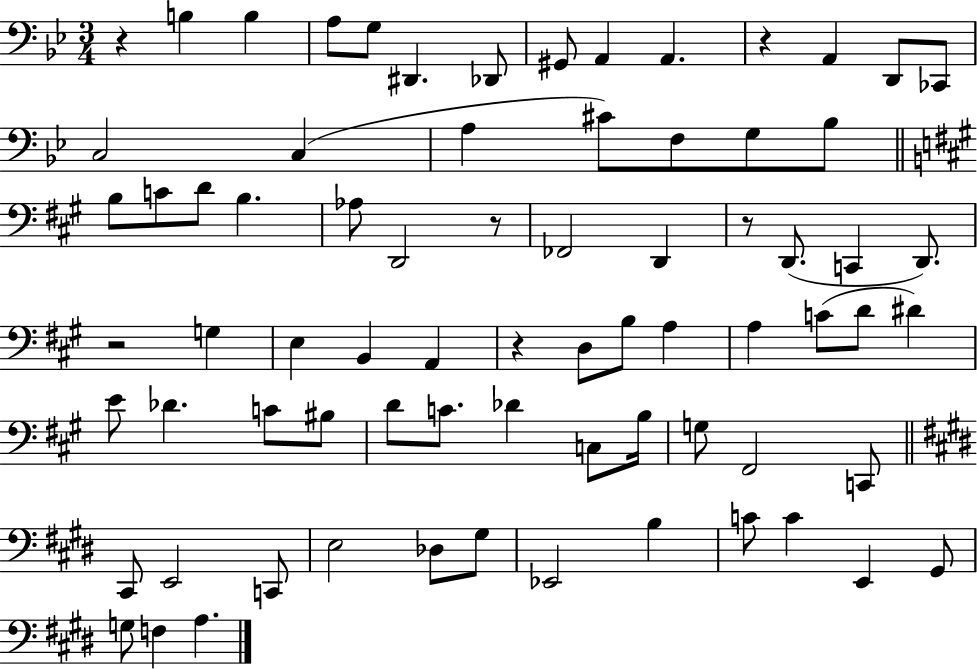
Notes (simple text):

R/q B3/q B3/q A3/e G3/e D#2/q. Db2/e G#2/e A2/q A2/q. R/q A2/q D2/e Cb2/e C3/h C3/q A3/q C#4/e F3/e G3/e Bb3/e B3/e C4/e D4/e B3/q. Ab3/e D2/h R/e Fb2/h D2/q R/e D2/e. C2/q D2/e. R/h G3/q E3/q B2/q A2/q R/q D3/e B3/e A3/q A3/q C4/e D4/e D#4/q E4/e Db4/q. C4/e B#3/e D4/e C4/e. Db4/q C3/e B3/s G3/e F#2/h C2/e C#2/e E2/h C2/e E3/h Db3/e G#3/e Eb2/h B3/q C4/e C4/q E2/q G#2/e G3/e F3/q A3/q.